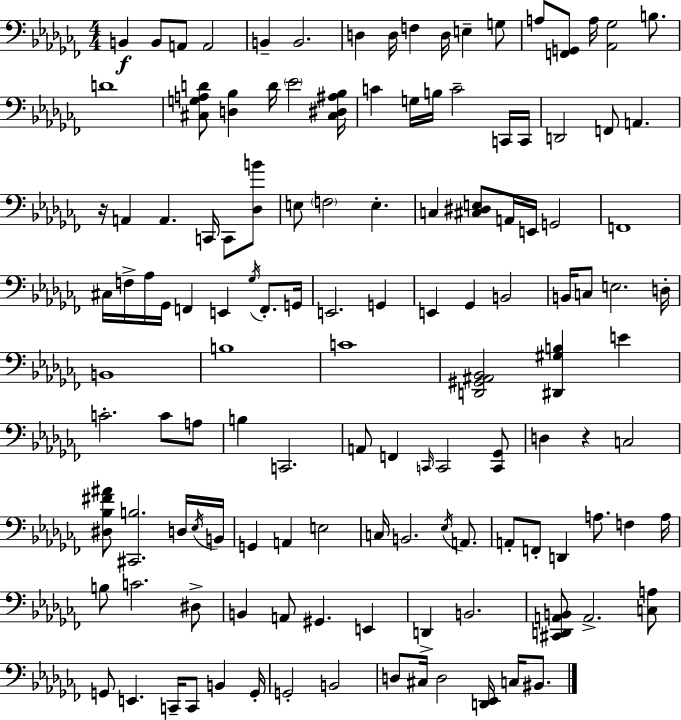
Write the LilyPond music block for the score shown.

{
  \clef bass
  \numericTimeSignature
  \time 4/4
  \key aes \minor
  b,4\f b,8 a,8 a,2 | b,4-- b,2. | d4 d16 f4 d16 e4-- g8 | a8 <f, g,>8 a16 <aes, ges>2 b8. | \break d'1 | <cis g a d'>8 <d bes>4 d'16 \parenthesize ees'2 <cis dis ais bes>16 | c'4 g16 b16 c'2-- c,16 c,16 | d,2 f,8 a,4. | \break r16 a,4 a,4. c,16 c,8 <des b'>8 | e8 \parenthesize f2 e4.-. | c4 <cis dis e>8 a,16 e,16 g,2 | f,1 | \break cis16 f16-> aes16 ges,16 f,4 e,4 \acciaccatura { ges16 } f,8.-. g,16 | e,2. g,4 | e,4 ges,4 b,2 | b,16 c8 e2. d16-. | \break b,1 | b1 | c'1 | <d, gis, ais, bes,>2 <dis, gis b>4 e'4 | \break c'2.-. c'8 a8 | b4 c,2. | a,8 f,4 \grace { c,16 } c,2 <c, ges,>8 | d4 r4 c2 | \break <dis bes fis' ais'>8 <cis, b>2. d16 \acciaccatura { ees16 } b,16 | g,4 a,4 e2 | c16 b,2. \acciaccatura { ees16 } a,8. | a,8-. f,8-. d,4 a8. f4 a16 | \break b8 c'2. dis8-> | b,4 a,8 gis,4. e,4 | d,4-> b,2. | <cis, d, a, b,>8 a,2.-> <c a>8 | \break g,8 e,4. c,16-- c,8 b,4 g,16-. | g,2-. b,2 | d8 cis16 d2 <d, ees,>16 c16 bis,8. | \bar "|."
}